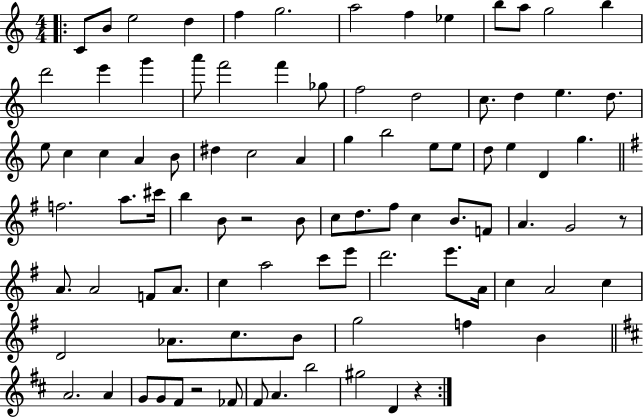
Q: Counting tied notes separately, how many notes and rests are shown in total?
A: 92